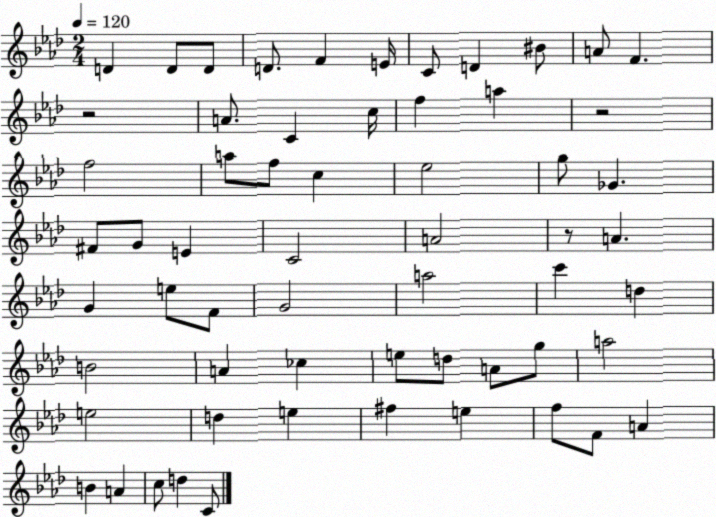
X:1
T:
M:2/4
L:1/8
Q:1/4=120
K:Ab
=D2 =D =D | =D3/2 F2 =E/2 | C =D2 ^B | =A F3 |
z4 | =A3/2 C2 c/2 | f2 =a2 | z4 |
f4 | =a f c2 | e4 | g _G3 |
^F G =E2 | C4 | =A4 | z =A3 |
G2 =e F | G4 | =a4 | c'2 =d2 |
=B4 | =A2 _c2 | =e =d =A g | =a4 |
=e4 | =d2 =e2 | ^f2 =e2 | f F =A2 |
=B2 =A2 | c =d2 C |]